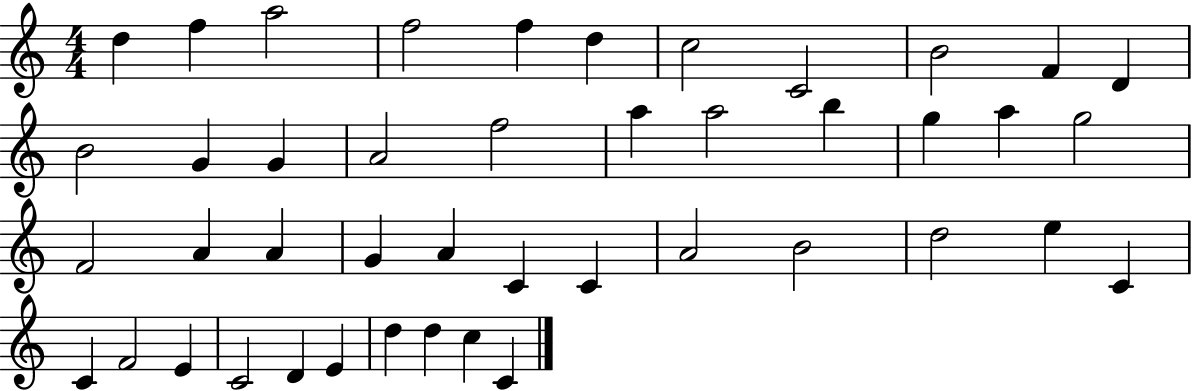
{
  \clef treble
  \numericTimeSignature
  \time 4/4
  \key c \major
  d''4 f''4 a''2 | f''2 f''4 d''4 | c''2 c'2 | b'2 f'4 d'4 | \break b'2 g'4 g'4 | a'2 f''2 | a''4 a''2 b''4 | g''4 a''4 g''2 | \break f'2 a'4 a'4 | g'4 a'4 c'4 c'4 | a'2 b'2 | d''2 e''4 c'4 | \break c'4 f'2 e'4 | c'2 d'4 e'4 | d''4 d''4 c''4 c'4 | \bar "|."
}